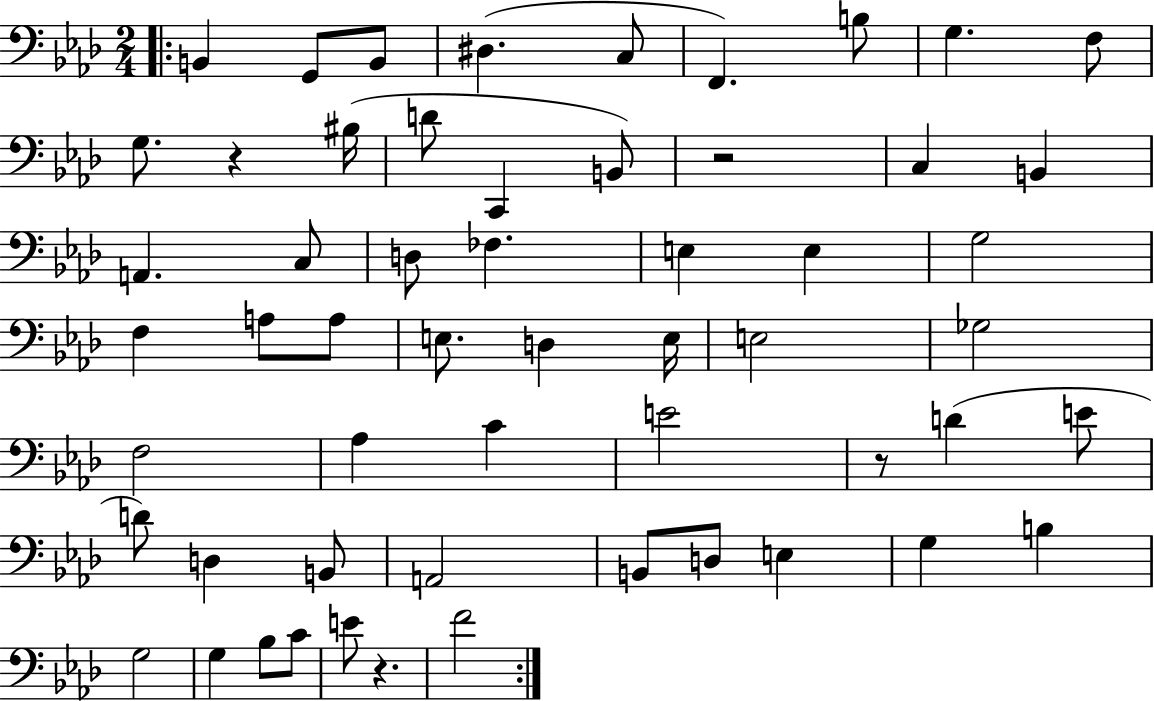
X:1
T:
M:2/4
L:1/8
K:Ab clef=bass
|: =B,,2 G,, =B,, | (^D,3 C, | F,,3) =B, | G,3 F, |
G,3/2 z2 (^B,/2 | =D C,,2 =B,,) | z4 | C,2 =B,,2 |
=A,,3 C, | =D, _F,3 | =E,2 =E,2 | G,4 |
F,2 =A, =A, | =E,3/2 =D,2 =E,/2 | =E,4 | _G,4 |
F,4 | A,2 C2 | =E4 | z (=D2 =E |
=D) =D,2 =B,, | =A,,4 | =B,, =D, =E,2 | G,2 =B,2 |
G,4 | G,2 B, C | =E z3 | F4 :|